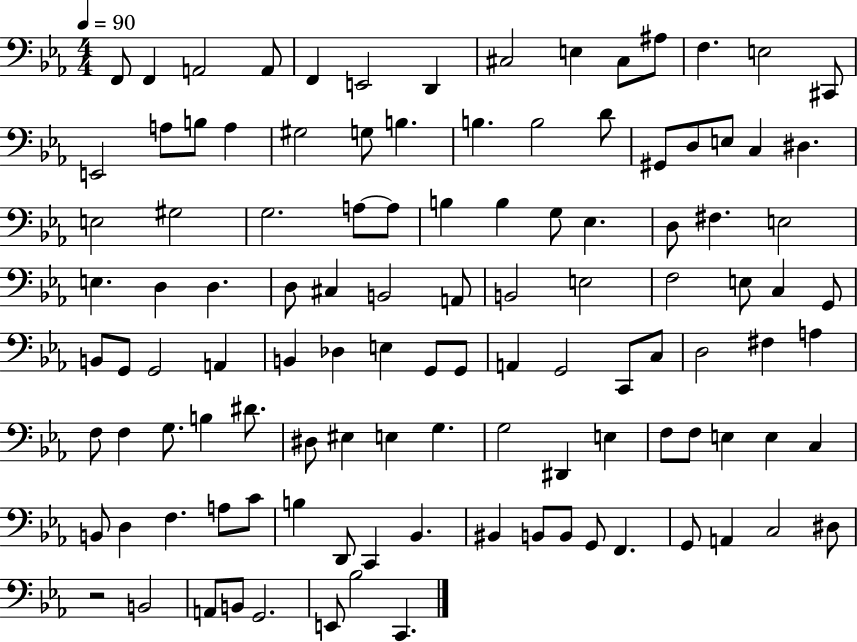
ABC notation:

X:1
T:
M:4/4
L:1/8
Q:1/4=90
K:Eb clef=bass
F,, F,,2 =A,,4 =A,, | F,,2 =E,,4 D,,2 | ^C,4 =E,2 ^C, ^A, | F,3 =E,4 ^C,, |
=E,,4 =A, =B, =A,2 | ^G,4 =G, =B,3 | =B,3 =B,4 D | ^G,, D, =E, C,2 ^D,3 |
=E,4 ^G,4 | G,6 =A,- =A, | =B,2 =B,2 G, E,3 | D, ^F,3 =E,4 |
=E,3 D,2 D,3 | D, ^C,2 =B,,4 =A,, | =B,,4 =E,4 | F,4 =E, C,2 G,, |
=B,, G,, G,,4 =A,,2 | =B,,2 _D,2 =E,2 G,, G,, | =A,,2 G,,4 C,, C, | D,4 ^F,2 =A,2 |
F, F,2 G,3/2 =B,2 ^D3/2 | ^D, ^E,2 =E,2 G,3 | G,4 ^D,,2 =E,2 | F, F, =E,2 =E,2 C,2 |
=B,, D,2 F,3 =A, C | =B,2 D,, C,,2 _B,,3 | ^B,,2 =B,, =B,, G,, F,,3 | G,, =A,,2 C,4 ^D, |
z4 =B,,4 | =A,, =B,, G,,6 | =E,, B,4 C,,3 |]